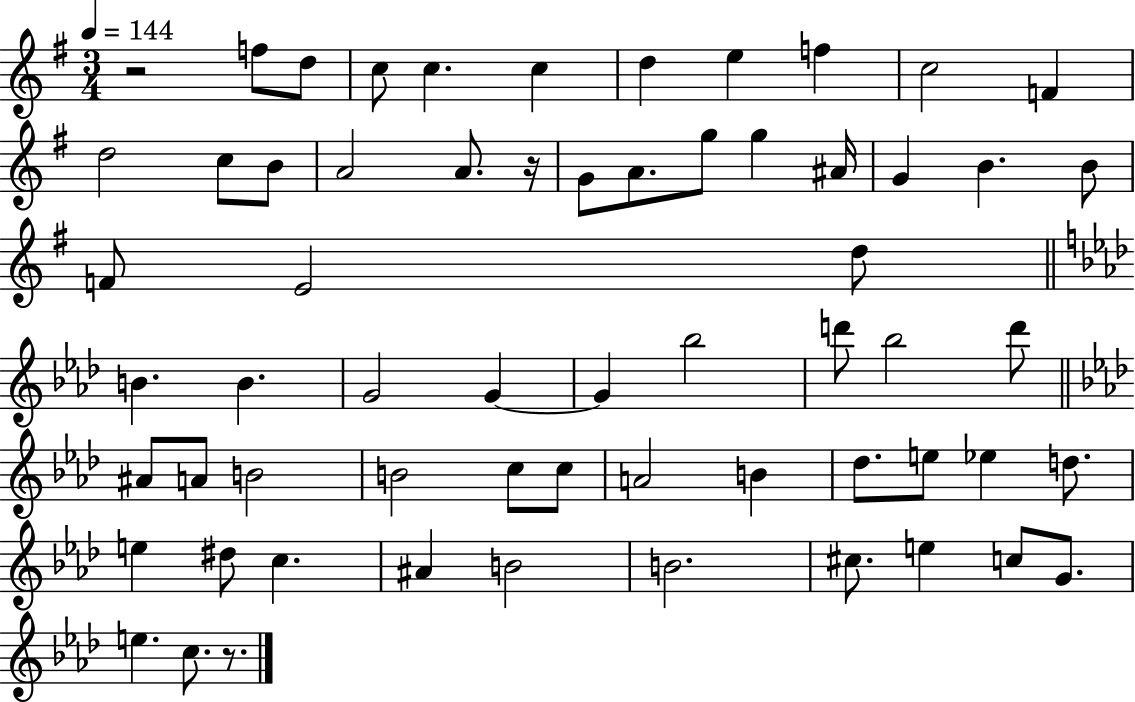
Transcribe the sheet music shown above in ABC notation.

X:1
T:
M:3/4
L:1/8
Q:1/4=144
K:G
z4 =f d | c c3 c2 | d2 e2 =f2 | c4 =F2 |
d4 c B | A4 A3/2 z/2 | G A3/2 g g2 ^A/2 | G2 B3 B |
=F E4 d ||
K:Ab
=B3 =B3 | G4 G2- | G2 b4 | =d' b4 =d' ||
K:Ab
^A =A =B4 | =B4 c c | =A4 =B2 | d3/2 =e _e2 =d3/2 |
=e2 ^d c3 | ^A2 =B4 | =B6 | ^c3/2 =e2 =c G3/2 |
=e3 c3/2 z3/2 |]